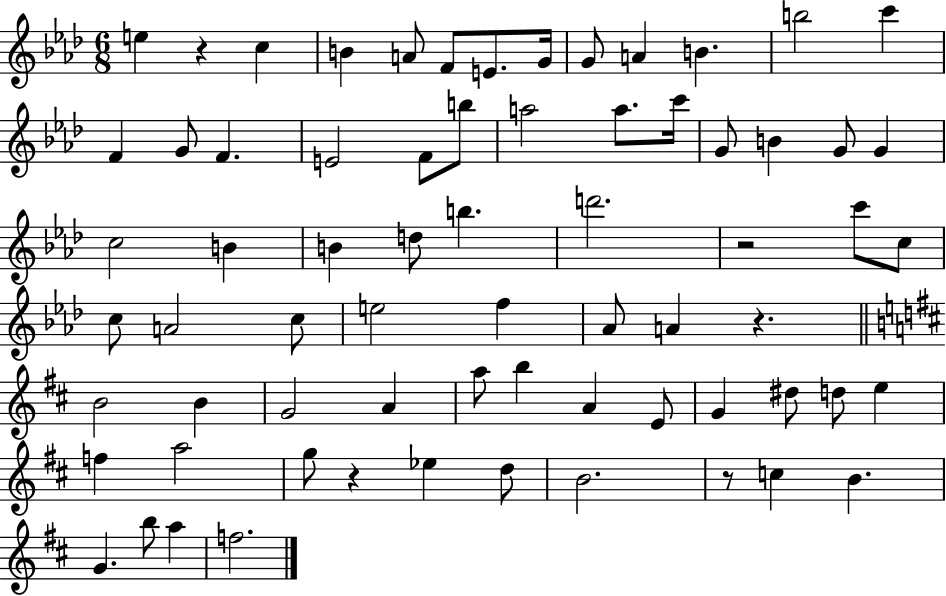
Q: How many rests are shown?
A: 5